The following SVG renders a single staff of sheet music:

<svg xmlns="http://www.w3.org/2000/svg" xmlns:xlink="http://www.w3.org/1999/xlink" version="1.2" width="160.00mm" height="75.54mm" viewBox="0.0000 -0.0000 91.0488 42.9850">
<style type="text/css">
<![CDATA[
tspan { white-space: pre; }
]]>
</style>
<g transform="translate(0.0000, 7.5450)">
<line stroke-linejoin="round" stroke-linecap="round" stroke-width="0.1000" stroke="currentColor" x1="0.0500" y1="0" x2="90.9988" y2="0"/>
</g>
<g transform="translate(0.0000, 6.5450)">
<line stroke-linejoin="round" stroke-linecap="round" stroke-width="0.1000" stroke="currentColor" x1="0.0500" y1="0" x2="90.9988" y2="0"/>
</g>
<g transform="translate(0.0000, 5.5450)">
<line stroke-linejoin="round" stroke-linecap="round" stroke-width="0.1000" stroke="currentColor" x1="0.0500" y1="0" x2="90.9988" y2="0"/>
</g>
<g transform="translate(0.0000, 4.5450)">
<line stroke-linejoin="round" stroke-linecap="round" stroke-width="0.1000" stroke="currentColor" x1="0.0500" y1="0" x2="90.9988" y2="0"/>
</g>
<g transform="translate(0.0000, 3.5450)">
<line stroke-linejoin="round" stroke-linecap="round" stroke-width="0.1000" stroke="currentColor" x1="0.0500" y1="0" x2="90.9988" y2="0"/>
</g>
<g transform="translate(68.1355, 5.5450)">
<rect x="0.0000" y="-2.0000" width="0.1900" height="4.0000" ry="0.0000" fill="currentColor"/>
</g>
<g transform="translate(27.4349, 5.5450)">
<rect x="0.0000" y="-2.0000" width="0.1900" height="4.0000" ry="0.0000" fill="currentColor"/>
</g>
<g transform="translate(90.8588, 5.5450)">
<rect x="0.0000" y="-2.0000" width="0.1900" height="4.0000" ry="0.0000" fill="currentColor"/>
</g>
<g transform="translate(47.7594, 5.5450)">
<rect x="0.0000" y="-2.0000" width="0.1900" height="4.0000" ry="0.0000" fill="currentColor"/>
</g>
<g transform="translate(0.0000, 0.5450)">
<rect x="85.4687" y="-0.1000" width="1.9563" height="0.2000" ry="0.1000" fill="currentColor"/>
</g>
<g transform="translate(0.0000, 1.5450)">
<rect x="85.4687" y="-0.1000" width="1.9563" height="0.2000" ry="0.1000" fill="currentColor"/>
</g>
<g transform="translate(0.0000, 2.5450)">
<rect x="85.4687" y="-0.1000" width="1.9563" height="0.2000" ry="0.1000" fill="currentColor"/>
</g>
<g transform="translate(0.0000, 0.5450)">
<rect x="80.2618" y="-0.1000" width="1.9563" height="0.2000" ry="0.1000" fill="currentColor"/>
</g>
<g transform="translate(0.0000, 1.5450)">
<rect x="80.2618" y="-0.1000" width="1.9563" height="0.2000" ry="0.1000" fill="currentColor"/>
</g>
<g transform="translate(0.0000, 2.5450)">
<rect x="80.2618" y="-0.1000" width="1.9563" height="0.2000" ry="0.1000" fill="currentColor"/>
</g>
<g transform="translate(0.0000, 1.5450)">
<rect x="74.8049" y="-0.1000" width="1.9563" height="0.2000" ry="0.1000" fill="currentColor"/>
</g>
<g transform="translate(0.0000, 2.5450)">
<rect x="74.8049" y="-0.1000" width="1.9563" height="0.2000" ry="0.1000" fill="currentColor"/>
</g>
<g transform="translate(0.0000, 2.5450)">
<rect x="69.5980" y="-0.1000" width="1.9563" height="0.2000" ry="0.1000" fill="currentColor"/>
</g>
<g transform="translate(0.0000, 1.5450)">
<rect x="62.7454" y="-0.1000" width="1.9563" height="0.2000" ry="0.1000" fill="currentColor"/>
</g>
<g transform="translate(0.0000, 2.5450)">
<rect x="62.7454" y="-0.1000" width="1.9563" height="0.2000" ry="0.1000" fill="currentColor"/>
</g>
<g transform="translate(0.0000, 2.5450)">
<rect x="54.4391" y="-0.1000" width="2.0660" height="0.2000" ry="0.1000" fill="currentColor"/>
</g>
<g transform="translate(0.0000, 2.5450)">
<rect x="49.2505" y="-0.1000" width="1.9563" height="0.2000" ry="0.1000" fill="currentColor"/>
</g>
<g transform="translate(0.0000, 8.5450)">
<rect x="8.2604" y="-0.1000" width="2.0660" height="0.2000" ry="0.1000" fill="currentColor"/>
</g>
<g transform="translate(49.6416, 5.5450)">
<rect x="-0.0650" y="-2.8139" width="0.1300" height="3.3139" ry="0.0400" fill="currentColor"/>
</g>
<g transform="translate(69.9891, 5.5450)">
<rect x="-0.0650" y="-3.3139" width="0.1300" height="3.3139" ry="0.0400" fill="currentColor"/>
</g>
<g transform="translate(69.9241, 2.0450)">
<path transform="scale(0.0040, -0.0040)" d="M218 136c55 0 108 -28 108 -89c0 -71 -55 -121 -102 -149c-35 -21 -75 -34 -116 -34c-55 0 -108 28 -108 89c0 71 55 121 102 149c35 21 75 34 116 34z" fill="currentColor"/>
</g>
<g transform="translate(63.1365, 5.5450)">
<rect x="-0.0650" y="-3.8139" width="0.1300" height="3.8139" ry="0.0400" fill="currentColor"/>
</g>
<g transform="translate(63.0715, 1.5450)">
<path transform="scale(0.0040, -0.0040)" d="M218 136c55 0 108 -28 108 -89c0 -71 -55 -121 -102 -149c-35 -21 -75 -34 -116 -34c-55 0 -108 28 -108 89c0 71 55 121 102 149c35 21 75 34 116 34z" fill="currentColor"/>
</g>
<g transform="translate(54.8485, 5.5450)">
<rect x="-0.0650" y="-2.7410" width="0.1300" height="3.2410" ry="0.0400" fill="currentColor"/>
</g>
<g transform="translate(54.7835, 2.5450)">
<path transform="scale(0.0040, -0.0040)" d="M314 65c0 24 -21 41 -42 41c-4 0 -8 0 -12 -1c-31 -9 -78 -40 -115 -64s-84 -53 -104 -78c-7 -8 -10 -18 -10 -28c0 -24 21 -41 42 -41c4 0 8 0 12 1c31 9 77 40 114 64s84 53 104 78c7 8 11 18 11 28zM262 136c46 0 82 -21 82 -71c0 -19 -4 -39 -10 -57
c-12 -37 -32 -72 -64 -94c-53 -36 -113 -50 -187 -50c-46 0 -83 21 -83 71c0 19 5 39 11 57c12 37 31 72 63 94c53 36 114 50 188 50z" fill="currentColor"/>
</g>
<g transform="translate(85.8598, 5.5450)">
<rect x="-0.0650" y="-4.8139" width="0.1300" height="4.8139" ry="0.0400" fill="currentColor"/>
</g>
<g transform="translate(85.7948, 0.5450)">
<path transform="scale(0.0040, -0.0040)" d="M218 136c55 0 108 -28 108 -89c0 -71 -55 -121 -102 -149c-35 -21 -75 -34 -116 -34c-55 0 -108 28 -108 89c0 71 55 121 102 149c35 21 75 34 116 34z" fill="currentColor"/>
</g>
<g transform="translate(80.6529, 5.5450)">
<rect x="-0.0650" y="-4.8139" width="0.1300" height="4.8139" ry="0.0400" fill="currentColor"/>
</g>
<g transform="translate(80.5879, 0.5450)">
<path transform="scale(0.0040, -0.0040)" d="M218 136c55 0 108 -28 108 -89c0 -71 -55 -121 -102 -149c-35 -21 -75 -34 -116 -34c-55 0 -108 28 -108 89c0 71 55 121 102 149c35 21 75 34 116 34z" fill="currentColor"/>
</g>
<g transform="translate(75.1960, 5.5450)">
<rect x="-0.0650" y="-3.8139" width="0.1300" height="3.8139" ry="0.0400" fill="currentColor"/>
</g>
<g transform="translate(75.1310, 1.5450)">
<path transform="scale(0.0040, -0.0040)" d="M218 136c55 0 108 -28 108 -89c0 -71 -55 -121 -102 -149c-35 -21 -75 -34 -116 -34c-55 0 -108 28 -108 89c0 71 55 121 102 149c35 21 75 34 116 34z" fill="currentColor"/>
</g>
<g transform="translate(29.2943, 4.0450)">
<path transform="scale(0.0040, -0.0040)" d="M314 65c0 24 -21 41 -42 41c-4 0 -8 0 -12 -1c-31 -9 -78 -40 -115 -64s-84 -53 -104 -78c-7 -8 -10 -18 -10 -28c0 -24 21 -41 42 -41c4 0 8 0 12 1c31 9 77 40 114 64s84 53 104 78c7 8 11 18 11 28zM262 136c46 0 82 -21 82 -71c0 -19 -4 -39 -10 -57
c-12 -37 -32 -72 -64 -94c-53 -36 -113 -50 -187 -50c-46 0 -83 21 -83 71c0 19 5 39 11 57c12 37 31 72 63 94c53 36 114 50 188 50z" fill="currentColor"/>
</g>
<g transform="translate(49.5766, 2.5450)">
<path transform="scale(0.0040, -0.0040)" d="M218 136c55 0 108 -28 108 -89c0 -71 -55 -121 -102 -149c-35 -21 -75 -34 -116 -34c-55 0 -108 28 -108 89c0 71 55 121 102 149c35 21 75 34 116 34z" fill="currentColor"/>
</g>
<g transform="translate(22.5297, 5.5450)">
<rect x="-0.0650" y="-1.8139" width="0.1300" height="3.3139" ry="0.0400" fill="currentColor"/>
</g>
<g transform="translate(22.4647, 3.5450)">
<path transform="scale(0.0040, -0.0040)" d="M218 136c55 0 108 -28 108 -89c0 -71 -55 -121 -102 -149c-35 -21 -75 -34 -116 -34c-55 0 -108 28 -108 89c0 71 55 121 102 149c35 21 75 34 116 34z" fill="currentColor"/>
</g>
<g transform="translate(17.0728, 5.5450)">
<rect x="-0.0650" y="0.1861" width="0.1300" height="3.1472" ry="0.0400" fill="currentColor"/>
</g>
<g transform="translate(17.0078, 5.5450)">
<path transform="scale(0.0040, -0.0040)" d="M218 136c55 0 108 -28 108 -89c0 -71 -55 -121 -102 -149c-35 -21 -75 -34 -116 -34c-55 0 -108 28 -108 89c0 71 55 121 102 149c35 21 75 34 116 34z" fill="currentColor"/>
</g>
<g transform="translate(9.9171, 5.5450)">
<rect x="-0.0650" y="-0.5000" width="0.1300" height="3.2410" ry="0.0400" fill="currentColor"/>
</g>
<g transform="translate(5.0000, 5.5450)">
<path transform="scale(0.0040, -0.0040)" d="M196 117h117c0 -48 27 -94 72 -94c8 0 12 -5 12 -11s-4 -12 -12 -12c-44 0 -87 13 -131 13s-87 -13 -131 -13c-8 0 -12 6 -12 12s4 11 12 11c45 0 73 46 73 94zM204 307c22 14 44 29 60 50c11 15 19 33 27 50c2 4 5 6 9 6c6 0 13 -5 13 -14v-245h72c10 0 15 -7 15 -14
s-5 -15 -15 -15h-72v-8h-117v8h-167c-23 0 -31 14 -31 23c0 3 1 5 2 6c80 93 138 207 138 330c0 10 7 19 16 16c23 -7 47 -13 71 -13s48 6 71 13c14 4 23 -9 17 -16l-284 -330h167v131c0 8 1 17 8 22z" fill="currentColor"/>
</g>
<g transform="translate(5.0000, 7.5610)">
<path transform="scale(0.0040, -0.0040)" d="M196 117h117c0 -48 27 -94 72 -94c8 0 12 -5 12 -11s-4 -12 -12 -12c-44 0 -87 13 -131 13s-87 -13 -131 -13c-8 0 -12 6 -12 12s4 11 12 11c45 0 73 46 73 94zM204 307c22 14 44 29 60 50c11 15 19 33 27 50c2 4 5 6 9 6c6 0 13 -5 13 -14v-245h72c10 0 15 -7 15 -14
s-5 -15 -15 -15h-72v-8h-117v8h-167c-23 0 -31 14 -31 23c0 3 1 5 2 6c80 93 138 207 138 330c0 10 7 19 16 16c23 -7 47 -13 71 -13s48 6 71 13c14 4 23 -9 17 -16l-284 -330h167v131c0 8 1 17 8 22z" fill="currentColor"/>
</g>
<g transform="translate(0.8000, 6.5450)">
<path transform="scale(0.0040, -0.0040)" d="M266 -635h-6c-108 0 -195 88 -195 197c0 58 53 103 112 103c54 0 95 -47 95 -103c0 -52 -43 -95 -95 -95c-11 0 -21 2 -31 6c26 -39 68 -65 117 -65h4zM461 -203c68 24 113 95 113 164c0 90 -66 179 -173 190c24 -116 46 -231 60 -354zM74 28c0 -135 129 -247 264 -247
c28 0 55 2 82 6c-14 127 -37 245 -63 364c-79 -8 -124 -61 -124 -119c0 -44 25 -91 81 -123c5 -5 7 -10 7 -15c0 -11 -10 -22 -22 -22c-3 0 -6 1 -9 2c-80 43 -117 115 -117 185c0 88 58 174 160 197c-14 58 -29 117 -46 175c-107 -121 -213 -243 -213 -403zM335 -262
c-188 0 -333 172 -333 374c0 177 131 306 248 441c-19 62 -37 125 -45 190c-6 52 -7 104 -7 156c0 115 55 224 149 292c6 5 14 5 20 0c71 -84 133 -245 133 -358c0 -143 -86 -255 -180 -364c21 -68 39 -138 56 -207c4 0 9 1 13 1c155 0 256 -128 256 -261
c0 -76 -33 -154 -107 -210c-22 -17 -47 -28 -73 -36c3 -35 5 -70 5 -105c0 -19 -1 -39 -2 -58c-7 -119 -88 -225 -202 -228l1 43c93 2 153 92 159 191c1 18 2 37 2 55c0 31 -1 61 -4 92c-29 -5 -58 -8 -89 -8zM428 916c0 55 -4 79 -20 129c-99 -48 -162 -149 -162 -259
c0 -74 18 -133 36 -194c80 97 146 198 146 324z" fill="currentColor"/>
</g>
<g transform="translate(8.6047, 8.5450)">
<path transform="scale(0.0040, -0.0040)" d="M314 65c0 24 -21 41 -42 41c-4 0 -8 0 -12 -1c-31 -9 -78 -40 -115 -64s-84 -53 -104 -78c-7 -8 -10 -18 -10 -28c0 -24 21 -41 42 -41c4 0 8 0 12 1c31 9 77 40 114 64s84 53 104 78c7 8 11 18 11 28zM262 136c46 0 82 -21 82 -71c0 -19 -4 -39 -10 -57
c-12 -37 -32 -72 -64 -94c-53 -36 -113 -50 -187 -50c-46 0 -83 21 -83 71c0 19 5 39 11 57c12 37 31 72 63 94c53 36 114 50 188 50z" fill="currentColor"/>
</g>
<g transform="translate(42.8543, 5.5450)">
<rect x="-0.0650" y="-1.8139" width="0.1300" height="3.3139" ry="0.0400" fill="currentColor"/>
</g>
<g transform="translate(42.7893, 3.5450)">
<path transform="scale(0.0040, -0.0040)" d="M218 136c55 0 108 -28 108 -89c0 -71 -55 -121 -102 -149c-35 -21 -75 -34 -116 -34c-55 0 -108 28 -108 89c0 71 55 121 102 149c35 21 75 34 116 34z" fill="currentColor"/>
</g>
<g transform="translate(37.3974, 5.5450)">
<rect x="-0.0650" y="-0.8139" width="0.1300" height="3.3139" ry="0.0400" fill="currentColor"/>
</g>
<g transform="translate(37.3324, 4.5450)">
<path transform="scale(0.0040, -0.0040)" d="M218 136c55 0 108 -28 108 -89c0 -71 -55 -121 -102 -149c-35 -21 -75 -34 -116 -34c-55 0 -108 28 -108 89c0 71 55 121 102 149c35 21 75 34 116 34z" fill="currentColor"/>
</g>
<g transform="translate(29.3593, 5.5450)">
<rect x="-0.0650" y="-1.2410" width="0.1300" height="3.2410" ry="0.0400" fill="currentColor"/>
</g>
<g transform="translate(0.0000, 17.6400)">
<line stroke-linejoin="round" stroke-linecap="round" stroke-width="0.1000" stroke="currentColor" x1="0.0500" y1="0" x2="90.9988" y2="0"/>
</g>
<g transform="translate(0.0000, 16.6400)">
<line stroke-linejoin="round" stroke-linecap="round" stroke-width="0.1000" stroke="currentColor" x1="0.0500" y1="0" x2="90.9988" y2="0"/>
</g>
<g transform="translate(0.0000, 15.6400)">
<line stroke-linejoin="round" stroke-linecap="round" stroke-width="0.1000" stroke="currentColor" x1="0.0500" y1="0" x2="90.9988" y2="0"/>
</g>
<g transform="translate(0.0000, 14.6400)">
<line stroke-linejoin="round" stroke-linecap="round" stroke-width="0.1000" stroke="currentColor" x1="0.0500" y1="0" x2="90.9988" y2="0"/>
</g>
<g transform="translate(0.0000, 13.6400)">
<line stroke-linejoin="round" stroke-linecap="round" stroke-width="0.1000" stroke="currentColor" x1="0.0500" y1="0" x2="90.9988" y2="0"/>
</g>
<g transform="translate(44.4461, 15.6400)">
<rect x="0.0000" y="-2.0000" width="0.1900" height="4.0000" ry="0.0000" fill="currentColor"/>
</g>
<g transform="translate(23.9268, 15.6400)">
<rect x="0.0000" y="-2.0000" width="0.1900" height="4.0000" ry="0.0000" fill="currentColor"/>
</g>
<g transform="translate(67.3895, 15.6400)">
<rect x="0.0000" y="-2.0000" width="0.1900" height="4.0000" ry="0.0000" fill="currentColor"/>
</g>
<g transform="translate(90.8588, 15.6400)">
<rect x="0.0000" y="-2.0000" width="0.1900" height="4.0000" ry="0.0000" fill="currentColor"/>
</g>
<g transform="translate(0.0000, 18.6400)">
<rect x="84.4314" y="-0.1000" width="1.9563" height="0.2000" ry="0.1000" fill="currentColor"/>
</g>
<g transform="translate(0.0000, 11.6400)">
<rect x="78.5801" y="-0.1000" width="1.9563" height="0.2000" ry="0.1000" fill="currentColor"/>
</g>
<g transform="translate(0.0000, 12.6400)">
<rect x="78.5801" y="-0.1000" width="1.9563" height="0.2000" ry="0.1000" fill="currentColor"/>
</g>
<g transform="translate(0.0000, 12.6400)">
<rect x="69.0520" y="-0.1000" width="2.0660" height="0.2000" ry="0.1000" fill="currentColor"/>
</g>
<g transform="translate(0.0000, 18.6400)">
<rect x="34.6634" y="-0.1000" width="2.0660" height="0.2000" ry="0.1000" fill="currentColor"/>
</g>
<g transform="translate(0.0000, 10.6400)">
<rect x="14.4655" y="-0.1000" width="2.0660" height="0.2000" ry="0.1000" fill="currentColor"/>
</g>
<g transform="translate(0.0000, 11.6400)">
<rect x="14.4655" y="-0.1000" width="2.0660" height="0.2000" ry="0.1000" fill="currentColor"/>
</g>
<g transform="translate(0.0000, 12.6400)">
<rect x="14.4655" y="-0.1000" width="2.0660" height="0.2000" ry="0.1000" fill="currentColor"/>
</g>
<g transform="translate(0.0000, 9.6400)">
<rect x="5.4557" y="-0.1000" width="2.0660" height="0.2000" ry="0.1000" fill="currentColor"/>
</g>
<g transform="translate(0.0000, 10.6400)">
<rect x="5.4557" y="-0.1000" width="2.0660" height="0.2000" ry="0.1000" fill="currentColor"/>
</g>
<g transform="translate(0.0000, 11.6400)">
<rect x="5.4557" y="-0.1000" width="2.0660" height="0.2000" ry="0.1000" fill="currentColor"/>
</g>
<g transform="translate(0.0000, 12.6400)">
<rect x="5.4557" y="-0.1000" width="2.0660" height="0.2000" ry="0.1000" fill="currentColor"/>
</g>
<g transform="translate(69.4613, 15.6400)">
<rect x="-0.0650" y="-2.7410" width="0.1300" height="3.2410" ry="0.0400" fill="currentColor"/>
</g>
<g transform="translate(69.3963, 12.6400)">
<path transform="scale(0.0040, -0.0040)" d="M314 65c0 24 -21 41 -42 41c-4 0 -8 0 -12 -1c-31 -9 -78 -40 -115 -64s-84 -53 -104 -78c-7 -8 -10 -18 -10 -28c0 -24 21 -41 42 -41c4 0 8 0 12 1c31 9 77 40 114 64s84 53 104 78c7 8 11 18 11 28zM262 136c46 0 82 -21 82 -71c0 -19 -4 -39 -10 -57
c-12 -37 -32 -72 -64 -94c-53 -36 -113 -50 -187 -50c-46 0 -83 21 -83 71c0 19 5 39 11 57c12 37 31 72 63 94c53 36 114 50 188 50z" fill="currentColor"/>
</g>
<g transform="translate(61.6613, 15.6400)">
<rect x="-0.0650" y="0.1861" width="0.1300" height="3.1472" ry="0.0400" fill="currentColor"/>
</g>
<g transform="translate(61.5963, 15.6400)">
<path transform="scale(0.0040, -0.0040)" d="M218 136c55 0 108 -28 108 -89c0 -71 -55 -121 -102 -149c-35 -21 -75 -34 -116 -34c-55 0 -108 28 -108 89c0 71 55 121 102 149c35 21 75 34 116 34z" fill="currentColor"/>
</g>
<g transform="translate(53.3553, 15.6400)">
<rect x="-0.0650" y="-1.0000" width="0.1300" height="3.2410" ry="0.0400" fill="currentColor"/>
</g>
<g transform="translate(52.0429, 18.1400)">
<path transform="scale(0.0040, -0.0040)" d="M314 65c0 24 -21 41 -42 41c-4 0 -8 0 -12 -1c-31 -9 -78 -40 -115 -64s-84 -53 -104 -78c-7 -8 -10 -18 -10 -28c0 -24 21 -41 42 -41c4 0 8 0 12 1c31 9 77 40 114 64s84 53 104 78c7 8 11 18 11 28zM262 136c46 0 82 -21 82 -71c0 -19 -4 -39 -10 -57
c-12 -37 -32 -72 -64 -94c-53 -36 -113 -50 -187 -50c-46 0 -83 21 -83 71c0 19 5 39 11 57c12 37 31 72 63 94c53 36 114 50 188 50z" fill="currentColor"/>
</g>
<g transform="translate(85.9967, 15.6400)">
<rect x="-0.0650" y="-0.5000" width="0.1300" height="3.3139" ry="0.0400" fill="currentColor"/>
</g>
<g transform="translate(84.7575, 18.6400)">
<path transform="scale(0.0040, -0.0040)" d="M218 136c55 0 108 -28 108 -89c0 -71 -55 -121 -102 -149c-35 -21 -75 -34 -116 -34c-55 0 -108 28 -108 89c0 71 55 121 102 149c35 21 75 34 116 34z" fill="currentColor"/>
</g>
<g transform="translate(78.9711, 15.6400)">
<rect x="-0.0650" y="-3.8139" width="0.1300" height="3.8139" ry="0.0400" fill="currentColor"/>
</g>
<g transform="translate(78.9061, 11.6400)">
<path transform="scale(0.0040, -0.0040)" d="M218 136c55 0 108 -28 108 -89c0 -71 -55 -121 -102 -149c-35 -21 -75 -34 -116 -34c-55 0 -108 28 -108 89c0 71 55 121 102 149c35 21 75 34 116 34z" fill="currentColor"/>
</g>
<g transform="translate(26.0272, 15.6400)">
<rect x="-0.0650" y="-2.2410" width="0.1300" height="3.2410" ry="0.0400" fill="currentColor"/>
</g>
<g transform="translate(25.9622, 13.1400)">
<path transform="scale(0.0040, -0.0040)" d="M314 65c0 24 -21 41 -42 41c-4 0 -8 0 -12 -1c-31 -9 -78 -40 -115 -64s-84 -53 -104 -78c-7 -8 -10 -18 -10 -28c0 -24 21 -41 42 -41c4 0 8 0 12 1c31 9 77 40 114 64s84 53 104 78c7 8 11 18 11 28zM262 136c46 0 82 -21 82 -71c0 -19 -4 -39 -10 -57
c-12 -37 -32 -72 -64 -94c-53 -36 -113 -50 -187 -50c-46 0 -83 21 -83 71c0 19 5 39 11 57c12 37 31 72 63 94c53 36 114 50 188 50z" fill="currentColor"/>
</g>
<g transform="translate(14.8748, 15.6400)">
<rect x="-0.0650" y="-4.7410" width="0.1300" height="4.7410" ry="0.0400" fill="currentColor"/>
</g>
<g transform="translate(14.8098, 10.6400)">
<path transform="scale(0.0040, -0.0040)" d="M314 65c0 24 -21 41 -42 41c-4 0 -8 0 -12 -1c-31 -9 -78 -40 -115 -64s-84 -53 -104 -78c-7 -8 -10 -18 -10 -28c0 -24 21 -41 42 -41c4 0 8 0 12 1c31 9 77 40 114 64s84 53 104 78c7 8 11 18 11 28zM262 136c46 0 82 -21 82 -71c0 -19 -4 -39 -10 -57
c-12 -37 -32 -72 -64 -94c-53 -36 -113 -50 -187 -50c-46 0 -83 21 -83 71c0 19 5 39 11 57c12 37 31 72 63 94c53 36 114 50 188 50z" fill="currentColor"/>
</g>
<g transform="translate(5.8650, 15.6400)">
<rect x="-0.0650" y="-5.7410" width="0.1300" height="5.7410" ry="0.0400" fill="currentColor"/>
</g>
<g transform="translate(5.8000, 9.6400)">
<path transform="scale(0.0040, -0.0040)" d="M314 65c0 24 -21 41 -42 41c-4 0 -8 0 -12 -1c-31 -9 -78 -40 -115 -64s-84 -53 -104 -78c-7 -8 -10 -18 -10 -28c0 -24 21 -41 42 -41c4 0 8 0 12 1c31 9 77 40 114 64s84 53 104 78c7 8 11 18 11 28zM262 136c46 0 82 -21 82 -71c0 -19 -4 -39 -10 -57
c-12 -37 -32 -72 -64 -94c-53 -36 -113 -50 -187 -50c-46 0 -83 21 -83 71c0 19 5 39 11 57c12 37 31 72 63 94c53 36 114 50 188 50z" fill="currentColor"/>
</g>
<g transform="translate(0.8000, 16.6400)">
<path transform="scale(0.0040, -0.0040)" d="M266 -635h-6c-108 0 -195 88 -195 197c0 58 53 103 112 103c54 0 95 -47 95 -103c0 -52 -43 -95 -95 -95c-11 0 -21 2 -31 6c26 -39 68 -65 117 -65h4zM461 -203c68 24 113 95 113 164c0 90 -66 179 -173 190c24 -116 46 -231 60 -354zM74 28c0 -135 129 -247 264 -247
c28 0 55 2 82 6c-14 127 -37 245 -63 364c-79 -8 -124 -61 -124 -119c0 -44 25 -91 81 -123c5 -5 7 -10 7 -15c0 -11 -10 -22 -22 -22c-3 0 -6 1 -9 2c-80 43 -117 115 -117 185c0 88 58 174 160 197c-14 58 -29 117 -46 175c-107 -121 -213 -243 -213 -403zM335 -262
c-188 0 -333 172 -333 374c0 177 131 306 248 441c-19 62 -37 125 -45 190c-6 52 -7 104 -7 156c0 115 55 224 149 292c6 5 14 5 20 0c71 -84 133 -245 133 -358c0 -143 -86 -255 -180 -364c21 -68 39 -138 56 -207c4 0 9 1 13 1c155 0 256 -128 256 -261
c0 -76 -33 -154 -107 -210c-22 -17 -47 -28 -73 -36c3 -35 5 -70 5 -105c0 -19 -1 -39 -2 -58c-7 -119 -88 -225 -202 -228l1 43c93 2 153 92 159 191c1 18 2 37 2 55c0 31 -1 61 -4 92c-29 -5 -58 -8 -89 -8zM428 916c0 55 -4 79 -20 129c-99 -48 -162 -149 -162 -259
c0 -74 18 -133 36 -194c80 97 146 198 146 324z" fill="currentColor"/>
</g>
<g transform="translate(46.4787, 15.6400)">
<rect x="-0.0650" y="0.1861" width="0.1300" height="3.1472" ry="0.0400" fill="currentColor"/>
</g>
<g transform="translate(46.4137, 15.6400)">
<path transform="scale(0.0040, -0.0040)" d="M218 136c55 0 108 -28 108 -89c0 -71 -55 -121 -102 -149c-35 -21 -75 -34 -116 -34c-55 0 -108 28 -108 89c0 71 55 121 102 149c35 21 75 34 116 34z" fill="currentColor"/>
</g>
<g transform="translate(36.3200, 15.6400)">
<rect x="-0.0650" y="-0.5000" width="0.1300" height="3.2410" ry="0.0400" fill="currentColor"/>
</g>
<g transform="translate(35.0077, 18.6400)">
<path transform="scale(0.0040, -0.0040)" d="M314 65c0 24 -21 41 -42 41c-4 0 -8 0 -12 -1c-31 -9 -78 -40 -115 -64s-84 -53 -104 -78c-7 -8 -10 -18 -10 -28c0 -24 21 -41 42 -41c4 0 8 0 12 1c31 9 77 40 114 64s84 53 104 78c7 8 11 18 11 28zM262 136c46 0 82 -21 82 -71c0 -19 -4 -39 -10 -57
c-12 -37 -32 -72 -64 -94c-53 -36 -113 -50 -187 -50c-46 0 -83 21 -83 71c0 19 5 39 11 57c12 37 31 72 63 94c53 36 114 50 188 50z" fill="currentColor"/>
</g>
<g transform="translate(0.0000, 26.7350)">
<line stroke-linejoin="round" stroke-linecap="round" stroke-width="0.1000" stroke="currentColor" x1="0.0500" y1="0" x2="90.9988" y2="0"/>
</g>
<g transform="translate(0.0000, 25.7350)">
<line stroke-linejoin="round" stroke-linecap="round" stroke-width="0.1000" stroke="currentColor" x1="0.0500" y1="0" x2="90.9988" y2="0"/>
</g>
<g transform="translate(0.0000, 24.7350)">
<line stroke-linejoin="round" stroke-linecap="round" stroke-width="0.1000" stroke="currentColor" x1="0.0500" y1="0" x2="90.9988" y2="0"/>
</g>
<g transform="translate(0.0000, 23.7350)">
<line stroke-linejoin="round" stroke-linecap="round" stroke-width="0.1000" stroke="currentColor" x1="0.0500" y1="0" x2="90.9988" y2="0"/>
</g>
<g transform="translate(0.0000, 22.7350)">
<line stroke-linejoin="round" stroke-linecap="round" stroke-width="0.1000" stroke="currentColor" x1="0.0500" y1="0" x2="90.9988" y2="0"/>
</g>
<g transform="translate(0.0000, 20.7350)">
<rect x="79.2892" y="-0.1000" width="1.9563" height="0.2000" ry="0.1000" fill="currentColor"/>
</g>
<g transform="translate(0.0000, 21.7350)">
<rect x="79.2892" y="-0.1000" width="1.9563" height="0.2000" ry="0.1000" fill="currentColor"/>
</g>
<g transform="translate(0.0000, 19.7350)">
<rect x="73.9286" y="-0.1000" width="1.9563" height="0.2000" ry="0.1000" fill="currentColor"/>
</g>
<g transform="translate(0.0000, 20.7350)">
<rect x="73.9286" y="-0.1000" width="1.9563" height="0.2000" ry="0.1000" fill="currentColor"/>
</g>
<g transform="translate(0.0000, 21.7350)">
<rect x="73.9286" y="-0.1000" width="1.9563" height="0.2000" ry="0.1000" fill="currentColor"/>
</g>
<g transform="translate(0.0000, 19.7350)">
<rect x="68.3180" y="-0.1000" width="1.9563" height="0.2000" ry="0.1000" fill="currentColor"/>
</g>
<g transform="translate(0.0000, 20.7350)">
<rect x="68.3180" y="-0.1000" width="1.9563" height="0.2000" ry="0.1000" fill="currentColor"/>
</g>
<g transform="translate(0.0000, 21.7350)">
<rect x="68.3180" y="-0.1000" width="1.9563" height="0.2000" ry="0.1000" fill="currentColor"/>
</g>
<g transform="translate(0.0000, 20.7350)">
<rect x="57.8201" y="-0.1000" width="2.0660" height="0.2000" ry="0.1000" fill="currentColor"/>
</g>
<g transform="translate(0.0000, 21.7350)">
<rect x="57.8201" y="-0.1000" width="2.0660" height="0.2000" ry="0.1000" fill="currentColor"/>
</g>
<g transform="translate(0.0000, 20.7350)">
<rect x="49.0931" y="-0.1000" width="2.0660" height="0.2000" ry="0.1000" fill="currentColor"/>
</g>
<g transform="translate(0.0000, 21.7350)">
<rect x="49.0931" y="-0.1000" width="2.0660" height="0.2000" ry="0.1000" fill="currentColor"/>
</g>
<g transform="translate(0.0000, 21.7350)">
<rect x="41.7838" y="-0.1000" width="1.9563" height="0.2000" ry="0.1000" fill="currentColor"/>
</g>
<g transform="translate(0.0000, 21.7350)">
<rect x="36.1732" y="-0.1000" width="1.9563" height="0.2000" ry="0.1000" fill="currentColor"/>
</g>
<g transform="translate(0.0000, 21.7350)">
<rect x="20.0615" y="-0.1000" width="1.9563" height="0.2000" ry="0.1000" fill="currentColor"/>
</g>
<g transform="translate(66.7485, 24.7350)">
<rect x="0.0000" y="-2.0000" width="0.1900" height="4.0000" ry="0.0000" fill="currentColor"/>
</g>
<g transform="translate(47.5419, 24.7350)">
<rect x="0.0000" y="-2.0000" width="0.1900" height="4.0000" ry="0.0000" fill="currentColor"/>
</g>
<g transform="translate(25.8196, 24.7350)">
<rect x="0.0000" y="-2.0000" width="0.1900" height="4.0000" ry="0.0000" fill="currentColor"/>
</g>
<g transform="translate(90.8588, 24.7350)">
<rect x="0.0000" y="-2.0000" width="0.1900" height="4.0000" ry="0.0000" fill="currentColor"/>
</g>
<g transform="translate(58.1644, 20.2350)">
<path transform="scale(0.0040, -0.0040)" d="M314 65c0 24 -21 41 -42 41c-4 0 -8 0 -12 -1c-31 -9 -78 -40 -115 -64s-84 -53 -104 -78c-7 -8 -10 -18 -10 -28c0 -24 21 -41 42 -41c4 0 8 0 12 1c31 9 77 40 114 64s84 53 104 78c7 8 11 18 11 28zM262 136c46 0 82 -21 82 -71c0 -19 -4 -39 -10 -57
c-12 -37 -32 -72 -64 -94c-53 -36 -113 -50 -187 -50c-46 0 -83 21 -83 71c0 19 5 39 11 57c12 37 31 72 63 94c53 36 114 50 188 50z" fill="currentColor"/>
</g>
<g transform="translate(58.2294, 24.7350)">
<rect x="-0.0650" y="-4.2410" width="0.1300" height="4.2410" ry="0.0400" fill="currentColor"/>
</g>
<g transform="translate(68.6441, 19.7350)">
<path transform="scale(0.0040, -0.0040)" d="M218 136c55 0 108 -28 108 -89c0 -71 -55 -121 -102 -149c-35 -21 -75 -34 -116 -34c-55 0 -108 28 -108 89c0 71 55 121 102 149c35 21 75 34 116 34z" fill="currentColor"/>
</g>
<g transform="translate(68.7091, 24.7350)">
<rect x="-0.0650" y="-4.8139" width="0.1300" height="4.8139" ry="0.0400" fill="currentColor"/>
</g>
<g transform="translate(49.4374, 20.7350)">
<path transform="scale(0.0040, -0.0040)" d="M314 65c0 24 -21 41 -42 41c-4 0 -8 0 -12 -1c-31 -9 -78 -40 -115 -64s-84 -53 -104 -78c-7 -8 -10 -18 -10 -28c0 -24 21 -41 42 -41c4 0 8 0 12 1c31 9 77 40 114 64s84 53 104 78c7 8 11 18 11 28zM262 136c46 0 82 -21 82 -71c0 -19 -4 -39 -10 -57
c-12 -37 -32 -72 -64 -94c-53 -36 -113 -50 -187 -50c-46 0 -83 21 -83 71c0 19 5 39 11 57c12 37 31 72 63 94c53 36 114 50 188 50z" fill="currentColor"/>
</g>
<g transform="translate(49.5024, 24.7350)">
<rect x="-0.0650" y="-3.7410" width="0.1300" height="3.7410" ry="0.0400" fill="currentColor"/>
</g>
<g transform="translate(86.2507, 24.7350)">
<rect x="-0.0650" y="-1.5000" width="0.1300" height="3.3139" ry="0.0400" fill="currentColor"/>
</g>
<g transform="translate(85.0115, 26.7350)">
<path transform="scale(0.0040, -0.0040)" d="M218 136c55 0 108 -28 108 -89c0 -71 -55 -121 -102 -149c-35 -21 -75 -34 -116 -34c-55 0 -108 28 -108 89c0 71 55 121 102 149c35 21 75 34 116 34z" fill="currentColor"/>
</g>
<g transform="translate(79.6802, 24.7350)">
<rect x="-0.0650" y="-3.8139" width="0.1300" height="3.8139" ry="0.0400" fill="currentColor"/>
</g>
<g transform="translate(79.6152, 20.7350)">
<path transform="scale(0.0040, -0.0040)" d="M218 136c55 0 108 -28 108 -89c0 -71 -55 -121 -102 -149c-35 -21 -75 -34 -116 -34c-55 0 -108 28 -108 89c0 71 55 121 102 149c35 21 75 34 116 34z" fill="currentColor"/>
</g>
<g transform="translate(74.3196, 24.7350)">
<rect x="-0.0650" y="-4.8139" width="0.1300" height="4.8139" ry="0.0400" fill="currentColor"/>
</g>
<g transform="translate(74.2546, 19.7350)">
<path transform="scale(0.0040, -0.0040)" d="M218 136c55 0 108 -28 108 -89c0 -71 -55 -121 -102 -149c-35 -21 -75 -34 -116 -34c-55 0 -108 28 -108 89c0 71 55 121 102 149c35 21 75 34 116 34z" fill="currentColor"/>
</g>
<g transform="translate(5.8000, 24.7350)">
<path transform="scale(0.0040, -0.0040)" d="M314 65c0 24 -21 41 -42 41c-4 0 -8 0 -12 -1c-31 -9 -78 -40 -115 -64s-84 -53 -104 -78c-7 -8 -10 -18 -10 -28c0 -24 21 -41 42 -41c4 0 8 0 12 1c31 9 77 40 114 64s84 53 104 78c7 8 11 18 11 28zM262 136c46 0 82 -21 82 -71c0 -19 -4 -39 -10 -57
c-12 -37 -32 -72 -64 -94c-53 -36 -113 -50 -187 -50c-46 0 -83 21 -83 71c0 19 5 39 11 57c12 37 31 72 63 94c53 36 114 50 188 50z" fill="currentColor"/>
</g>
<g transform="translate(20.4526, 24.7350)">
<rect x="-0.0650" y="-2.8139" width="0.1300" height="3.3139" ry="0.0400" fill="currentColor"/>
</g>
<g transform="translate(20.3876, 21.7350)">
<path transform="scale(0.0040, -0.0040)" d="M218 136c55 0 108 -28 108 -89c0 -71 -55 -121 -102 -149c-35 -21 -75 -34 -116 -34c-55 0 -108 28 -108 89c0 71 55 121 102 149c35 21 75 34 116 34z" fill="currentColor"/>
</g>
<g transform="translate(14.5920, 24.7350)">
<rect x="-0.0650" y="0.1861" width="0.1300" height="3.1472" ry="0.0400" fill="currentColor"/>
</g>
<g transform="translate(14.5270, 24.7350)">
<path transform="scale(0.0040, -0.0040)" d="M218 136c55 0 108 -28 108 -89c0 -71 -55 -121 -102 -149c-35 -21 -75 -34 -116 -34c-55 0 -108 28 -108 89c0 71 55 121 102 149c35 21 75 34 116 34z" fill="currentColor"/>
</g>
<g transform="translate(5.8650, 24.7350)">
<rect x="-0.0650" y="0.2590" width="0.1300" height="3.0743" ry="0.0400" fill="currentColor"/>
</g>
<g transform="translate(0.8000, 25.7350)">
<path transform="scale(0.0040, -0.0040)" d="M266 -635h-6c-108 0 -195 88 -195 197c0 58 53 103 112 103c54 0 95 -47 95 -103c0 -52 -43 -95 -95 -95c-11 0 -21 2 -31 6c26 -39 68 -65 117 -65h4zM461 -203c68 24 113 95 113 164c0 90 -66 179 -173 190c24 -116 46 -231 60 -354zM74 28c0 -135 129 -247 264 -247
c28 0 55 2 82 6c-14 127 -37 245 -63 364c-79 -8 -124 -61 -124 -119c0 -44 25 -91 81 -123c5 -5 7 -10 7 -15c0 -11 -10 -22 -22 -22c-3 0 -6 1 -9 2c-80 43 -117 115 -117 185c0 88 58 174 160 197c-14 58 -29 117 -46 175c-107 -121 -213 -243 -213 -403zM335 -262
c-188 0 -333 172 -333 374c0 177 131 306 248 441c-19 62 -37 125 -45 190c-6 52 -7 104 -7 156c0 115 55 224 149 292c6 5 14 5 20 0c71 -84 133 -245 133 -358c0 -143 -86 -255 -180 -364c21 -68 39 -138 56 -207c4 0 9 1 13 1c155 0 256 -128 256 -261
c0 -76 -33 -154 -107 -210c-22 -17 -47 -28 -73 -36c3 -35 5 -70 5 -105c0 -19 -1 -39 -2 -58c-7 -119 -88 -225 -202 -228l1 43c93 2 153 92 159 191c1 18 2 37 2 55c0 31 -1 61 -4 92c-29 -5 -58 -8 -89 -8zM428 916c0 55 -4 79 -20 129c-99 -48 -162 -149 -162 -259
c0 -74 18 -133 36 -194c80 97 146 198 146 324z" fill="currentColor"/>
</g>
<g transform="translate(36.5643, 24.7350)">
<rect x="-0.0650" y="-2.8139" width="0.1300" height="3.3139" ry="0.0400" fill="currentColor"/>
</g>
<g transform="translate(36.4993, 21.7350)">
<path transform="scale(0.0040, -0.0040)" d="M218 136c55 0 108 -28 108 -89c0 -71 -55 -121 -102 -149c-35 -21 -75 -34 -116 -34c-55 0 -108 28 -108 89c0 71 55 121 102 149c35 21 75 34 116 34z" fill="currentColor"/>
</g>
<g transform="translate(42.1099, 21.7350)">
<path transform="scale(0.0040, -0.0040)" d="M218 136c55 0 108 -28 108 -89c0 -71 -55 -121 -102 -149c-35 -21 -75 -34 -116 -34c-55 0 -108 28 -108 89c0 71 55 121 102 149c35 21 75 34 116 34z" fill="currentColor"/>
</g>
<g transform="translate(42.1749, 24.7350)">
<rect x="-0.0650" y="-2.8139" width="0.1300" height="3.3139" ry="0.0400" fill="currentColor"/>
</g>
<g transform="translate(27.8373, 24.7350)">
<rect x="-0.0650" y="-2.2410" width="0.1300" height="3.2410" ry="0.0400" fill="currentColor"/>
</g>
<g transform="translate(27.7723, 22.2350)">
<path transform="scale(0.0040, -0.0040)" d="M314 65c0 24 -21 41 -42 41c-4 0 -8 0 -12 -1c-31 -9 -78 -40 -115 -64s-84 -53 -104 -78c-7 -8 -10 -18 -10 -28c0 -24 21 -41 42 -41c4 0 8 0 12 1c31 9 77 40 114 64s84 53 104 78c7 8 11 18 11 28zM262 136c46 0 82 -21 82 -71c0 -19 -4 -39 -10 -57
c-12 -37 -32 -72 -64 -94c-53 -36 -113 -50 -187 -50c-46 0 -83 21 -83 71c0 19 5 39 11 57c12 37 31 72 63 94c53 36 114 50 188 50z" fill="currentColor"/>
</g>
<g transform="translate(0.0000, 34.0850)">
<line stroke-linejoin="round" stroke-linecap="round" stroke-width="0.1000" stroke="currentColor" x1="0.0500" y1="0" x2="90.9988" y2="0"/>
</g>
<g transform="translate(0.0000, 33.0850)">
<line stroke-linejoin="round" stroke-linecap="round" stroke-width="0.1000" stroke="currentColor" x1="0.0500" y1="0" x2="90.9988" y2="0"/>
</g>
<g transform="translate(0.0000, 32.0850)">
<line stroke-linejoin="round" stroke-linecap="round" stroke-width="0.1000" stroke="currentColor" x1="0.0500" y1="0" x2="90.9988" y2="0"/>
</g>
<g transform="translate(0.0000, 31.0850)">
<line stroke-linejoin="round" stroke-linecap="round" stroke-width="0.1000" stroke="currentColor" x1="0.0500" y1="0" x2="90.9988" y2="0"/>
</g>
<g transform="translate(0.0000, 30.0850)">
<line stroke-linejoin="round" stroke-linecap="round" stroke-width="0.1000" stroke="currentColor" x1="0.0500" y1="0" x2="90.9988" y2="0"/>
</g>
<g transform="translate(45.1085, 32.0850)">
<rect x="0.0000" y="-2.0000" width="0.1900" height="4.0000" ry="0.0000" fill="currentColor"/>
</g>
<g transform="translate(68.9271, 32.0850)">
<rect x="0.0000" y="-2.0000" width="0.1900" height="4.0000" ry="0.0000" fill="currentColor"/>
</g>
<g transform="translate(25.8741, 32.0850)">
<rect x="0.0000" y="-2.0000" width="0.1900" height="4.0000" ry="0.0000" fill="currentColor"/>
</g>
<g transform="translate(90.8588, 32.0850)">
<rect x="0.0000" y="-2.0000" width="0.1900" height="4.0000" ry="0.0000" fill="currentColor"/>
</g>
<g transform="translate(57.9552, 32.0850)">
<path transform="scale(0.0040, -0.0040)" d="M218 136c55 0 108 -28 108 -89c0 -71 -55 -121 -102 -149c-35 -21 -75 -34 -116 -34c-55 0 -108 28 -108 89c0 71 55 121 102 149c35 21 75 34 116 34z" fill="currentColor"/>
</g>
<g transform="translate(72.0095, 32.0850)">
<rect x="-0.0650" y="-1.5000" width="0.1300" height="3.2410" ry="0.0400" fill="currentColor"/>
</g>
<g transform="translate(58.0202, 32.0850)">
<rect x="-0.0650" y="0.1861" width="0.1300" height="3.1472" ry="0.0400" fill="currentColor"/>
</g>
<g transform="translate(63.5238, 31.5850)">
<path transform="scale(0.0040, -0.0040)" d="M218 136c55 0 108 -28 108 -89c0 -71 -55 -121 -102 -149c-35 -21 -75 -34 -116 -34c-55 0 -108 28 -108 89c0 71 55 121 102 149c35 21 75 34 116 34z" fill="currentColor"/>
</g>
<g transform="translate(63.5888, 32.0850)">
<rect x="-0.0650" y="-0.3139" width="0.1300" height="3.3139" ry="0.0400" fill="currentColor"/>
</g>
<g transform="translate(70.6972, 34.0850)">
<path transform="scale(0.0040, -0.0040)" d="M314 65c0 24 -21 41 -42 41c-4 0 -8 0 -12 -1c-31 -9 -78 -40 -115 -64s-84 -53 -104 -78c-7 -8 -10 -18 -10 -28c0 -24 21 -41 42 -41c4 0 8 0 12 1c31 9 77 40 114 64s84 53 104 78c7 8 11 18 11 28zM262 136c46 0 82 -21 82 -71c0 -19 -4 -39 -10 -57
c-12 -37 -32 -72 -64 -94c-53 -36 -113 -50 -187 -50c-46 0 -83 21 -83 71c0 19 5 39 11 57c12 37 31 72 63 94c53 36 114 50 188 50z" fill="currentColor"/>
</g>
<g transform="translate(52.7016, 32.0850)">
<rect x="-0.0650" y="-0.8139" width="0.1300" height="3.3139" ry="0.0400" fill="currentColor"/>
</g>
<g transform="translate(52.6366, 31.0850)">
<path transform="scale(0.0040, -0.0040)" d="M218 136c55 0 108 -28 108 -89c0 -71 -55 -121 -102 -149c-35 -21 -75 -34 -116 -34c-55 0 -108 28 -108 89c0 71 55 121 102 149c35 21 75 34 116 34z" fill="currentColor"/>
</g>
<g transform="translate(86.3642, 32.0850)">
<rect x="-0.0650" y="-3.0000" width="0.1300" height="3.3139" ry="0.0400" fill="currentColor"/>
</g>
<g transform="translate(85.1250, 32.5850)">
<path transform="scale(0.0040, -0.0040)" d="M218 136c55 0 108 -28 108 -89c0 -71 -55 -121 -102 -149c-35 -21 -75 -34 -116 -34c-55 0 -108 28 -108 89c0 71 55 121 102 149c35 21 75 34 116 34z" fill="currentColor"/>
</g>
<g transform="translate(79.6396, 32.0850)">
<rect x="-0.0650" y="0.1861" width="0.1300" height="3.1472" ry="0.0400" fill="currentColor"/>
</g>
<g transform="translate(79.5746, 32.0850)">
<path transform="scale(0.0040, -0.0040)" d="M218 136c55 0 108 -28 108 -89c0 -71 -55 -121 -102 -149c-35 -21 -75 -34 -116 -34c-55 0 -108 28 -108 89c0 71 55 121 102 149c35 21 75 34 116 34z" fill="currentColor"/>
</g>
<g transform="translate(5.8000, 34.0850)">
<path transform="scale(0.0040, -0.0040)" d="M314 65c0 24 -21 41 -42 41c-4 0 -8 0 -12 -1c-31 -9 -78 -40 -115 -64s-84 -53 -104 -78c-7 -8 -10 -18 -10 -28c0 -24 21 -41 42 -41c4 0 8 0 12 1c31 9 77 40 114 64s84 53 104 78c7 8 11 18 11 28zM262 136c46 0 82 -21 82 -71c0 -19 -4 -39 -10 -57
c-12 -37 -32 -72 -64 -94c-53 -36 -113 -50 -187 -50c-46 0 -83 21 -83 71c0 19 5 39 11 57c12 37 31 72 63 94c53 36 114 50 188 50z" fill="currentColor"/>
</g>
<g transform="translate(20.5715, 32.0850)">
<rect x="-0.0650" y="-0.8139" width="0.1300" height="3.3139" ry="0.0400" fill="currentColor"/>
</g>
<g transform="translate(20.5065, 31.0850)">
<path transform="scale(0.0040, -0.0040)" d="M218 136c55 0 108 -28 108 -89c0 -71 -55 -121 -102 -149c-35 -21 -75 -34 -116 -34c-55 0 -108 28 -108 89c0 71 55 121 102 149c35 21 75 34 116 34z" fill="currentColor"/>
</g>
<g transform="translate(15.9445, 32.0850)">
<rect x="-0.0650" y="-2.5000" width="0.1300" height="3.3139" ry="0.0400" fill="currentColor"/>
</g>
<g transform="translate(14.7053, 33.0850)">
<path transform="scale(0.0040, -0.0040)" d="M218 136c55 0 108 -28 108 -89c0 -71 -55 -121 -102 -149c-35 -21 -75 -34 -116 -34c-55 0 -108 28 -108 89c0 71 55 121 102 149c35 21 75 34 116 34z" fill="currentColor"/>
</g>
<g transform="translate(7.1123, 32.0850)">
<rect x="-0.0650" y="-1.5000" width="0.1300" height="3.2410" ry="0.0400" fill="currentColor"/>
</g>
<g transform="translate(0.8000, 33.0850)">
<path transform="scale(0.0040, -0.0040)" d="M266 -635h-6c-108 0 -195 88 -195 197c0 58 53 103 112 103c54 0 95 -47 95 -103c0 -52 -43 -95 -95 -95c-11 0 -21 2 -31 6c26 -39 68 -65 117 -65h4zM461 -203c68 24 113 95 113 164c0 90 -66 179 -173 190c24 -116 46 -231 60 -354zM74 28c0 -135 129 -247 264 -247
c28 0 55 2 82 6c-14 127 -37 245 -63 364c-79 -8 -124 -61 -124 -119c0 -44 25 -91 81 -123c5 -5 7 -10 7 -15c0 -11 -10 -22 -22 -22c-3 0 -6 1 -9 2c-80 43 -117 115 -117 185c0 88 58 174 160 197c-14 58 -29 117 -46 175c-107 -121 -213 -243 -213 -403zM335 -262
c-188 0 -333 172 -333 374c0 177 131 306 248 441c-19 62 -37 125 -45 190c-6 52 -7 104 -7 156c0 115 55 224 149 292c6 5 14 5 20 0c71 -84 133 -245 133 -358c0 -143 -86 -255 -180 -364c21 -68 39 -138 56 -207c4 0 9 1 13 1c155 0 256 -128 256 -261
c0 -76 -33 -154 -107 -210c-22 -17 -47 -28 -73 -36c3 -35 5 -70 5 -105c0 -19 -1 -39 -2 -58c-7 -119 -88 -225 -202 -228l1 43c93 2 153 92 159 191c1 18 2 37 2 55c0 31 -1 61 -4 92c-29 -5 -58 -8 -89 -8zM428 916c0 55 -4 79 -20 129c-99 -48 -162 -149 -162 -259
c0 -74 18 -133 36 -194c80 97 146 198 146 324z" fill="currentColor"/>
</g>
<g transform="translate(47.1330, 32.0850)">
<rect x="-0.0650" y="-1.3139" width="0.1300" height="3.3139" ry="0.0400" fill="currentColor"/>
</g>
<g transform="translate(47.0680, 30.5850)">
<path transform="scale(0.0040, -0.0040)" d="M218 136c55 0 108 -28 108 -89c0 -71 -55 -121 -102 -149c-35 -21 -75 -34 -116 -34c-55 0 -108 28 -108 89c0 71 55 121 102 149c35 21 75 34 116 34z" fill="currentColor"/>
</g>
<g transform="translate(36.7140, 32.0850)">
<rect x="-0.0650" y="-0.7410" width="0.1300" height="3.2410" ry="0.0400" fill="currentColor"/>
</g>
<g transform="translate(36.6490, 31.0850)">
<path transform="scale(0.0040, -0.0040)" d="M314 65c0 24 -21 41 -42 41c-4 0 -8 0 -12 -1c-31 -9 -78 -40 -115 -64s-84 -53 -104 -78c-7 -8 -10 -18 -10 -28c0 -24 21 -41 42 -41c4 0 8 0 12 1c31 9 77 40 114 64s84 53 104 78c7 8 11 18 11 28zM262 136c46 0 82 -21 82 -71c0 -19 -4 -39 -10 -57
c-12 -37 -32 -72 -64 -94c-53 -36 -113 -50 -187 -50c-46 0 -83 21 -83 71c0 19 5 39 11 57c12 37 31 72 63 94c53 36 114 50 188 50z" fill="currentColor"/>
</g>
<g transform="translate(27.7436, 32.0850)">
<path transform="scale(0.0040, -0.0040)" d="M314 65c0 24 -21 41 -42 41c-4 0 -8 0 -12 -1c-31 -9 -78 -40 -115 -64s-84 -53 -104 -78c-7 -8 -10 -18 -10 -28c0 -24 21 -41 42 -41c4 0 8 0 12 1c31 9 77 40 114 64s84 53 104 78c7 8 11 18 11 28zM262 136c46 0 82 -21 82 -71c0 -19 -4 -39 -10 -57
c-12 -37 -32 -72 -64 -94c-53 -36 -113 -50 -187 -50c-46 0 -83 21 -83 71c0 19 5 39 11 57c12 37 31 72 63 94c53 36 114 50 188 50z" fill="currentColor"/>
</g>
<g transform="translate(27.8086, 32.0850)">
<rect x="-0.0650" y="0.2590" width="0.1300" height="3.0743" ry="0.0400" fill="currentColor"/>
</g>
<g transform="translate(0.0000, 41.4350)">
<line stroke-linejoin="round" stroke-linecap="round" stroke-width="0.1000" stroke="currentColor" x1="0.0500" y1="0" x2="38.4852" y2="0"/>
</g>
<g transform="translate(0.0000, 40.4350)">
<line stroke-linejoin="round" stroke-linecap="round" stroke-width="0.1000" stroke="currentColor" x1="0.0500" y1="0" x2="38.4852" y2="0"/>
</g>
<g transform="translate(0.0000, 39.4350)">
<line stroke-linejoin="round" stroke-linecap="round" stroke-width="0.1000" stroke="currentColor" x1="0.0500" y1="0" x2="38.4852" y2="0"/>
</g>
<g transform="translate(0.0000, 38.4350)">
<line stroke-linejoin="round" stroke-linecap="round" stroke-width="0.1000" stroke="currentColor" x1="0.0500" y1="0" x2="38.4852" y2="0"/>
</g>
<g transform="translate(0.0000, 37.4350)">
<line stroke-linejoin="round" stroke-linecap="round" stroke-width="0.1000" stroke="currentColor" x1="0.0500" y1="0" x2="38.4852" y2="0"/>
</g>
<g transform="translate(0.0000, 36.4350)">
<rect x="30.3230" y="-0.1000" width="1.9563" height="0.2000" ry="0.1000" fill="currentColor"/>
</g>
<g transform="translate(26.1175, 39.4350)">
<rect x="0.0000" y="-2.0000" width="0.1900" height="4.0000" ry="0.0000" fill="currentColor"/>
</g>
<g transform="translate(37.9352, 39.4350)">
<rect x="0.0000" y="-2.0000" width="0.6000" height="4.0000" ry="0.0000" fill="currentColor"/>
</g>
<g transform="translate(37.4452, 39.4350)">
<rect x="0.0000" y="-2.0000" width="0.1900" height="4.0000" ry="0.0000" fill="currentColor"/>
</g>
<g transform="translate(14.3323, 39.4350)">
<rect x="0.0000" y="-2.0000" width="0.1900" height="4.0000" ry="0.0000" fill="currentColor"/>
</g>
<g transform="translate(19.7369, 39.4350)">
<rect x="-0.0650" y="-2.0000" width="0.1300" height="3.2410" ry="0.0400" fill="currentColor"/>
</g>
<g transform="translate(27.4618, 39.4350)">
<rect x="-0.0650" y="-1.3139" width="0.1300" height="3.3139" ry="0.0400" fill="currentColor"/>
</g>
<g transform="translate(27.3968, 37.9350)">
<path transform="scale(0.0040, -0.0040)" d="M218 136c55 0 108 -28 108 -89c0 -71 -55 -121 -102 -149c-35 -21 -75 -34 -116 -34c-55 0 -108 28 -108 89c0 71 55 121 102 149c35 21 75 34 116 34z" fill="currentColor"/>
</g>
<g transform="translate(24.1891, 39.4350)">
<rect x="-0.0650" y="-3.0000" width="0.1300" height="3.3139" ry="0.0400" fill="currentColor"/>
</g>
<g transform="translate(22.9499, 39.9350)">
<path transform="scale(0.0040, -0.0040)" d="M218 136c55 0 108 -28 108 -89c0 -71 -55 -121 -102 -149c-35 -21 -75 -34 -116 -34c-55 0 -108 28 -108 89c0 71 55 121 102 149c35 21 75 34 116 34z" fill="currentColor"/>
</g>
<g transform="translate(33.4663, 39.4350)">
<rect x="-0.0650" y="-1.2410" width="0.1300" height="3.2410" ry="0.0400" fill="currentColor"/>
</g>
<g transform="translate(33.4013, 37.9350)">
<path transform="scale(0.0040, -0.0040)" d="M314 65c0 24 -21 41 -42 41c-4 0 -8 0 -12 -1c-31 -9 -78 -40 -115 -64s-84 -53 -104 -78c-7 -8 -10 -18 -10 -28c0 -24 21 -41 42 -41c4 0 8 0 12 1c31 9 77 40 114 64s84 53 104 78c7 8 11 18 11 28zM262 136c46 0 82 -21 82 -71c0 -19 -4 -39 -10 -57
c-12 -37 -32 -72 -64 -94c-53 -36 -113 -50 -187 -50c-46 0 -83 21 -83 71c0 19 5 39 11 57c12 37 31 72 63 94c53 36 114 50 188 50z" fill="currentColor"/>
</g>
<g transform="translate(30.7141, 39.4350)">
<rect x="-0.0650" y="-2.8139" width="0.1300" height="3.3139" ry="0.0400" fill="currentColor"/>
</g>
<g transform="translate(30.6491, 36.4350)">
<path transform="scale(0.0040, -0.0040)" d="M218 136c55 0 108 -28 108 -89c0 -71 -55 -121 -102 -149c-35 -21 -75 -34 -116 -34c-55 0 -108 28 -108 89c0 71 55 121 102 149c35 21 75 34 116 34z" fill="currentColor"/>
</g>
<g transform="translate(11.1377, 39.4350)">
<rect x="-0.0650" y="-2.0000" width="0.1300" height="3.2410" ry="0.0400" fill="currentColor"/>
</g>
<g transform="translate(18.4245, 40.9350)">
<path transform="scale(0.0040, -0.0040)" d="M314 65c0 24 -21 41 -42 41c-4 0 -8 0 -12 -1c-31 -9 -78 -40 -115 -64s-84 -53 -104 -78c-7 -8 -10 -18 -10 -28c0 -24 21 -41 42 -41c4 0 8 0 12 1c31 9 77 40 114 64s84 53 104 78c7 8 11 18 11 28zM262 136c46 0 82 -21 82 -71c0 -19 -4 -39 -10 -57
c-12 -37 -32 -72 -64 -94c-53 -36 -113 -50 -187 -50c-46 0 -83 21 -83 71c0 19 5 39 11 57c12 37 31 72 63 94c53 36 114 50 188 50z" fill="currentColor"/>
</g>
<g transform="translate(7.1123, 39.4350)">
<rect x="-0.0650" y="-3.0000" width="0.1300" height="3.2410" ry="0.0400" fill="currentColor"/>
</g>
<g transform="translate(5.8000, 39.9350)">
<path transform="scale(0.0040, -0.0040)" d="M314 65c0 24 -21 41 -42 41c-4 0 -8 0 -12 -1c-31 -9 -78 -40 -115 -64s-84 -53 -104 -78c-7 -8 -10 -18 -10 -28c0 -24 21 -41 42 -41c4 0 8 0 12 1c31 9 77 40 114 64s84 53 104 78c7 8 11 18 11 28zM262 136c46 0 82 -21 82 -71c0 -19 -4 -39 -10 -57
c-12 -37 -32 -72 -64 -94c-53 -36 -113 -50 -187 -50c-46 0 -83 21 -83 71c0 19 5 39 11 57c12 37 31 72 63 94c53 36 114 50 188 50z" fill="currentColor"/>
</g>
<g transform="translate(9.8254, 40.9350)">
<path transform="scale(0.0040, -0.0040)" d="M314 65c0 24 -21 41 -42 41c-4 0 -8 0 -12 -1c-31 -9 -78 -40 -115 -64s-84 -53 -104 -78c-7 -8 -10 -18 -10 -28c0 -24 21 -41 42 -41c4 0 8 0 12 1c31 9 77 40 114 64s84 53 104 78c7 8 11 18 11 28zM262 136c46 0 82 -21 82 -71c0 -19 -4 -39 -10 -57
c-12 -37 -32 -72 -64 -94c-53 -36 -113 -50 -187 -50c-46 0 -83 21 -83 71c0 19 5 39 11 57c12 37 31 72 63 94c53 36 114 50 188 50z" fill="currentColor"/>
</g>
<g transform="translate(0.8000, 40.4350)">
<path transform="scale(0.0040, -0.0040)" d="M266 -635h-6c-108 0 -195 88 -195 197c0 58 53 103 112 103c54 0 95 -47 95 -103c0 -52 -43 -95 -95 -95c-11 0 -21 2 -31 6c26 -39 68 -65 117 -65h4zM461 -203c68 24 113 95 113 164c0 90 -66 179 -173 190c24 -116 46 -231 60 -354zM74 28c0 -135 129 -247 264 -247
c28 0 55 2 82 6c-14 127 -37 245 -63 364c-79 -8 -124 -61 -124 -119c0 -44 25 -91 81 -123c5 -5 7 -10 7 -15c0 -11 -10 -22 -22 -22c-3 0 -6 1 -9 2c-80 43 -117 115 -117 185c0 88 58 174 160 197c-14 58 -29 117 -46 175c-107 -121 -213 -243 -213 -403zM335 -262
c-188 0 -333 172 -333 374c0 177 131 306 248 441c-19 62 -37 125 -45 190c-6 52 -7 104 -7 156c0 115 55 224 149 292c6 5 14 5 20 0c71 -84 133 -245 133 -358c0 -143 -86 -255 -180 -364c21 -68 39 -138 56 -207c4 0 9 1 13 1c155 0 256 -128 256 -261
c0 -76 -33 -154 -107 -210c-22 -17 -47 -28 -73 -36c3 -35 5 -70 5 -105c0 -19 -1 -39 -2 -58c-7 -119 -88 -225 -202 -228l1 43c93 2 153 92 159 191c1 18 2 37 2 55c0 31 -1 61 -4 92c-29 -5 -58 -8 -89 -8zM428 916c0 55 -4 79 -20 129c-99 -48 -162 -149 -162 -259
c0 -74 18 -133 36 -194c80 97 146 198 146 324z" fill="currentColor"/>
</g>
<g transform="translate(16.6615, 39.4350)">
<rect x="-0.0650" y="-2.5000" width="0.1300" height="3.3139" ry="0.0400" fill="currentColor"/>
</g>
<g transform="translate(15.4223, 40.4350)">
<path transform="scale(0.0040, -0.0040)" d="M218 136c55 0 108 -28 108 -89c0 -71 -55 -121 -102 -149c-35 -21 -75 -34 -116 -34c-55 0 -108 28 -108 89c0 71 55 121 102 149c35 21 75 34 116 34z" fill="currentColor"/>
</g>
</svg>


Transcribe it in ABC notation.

X:1
T:
M:4/4
L:1/8
K:C
C4 B2 f2 | e4 d2 f2 | a2 a4 c'2 | b2 c'2 e'2 e'2 |
g'4 e'4 | g4 C4 | B2 D4 B2 | a4 c'2 C2 |
B4 B2 a2 | g4 a2 a2 | c'4 d'4 | e'2 e'2 c'2 E2 |
E4 G2 d2 | B4 d4 | e2 d2 B2 c2 | E4 B2 A2 |
A4 F4 | G2 F4 A2 | e2 a2 e4 |]